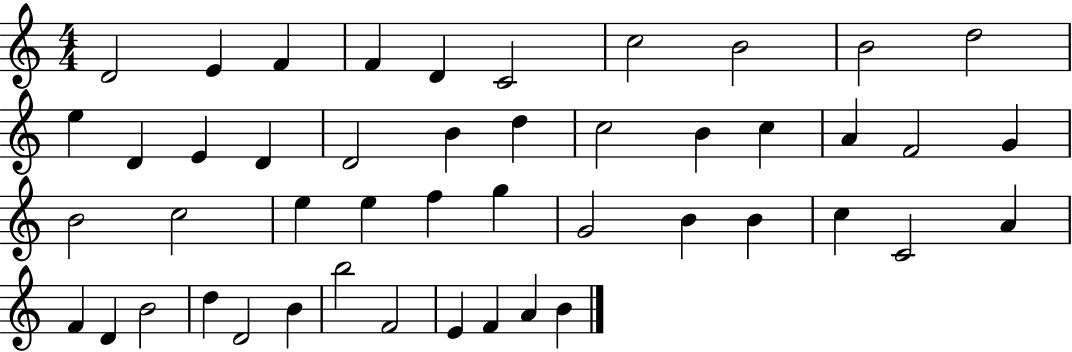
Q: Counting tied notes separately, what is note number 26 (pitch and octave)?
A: E5